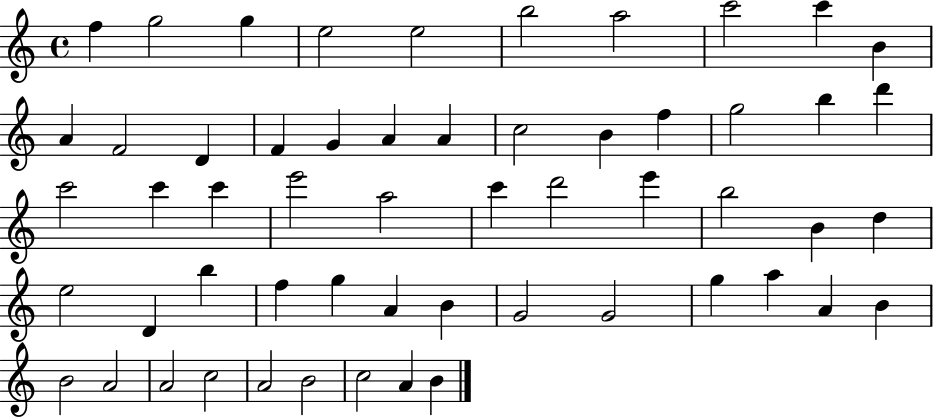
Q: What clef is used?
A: treble